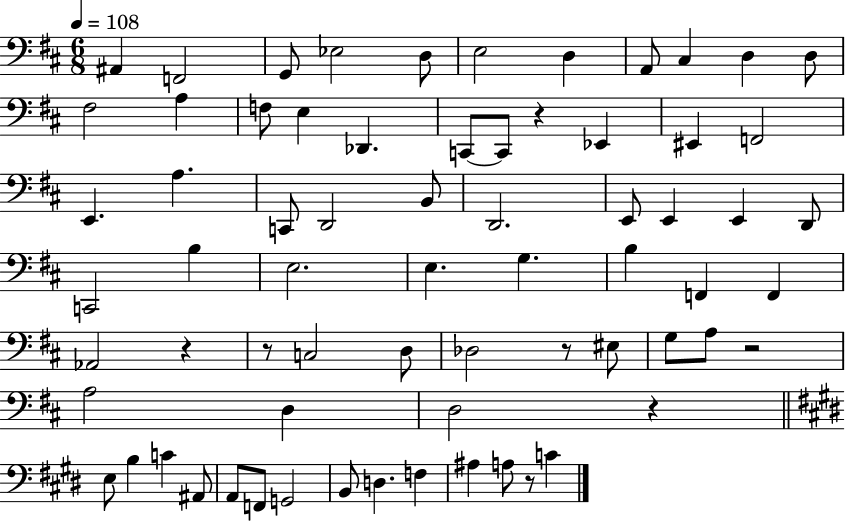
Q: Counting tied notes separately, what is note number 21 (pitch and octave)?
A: F2